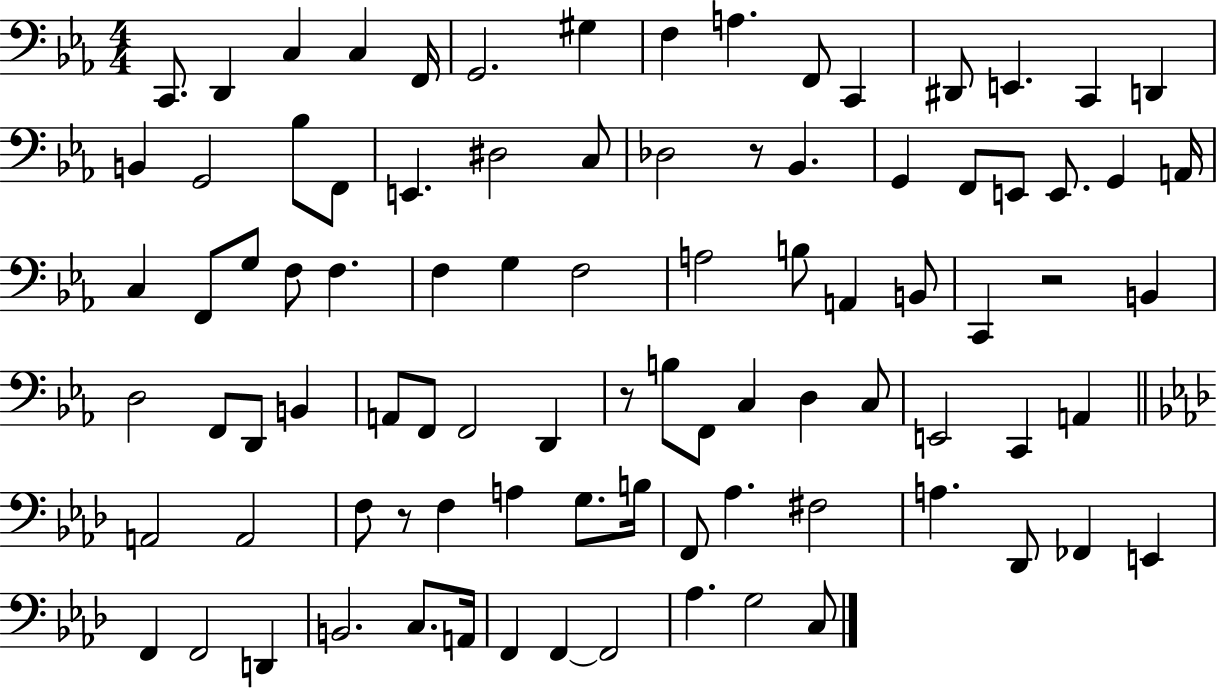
{
  \clef bass
  \numericTimeSignature
  \time 4/4
  \key ees \major
  c,8. d,4 c4 c4 f,16 | g,2. gis4 | f4 a4. f,8 c,4 | dis,8 e,4. c,4 d,4 | \break b,4 g,2 bes8 f,8 | e,4. dis2 c8 | des2 r8 bes,4. | g,4 f,8 e,8 e,8. g,4 a,16 | \break c4 f,8 g8 f8 f4. | f4 g4 f2 | a2 b8 a,4 b,8 | c,4 r2 b,4 | \break d2 f,8 d,8 b,4 | a,8 f,8 f,2 d,4 | r8 b8 f,8 c4 d4 c8 | e,2 c,4 a,4 | \break \bar "||" \break \key aes \major a,2 a,2 | f8 r8 f4 a4 g8. b16 | f,8 aes4. fis2 | a4. des,8 fes,4 e,4 | \break f,4 f,2 d,4 | b,2. c8. a,16 | f,4 f,4~ f,2 | aes4. g2 c8 | \break \bar "|."
}